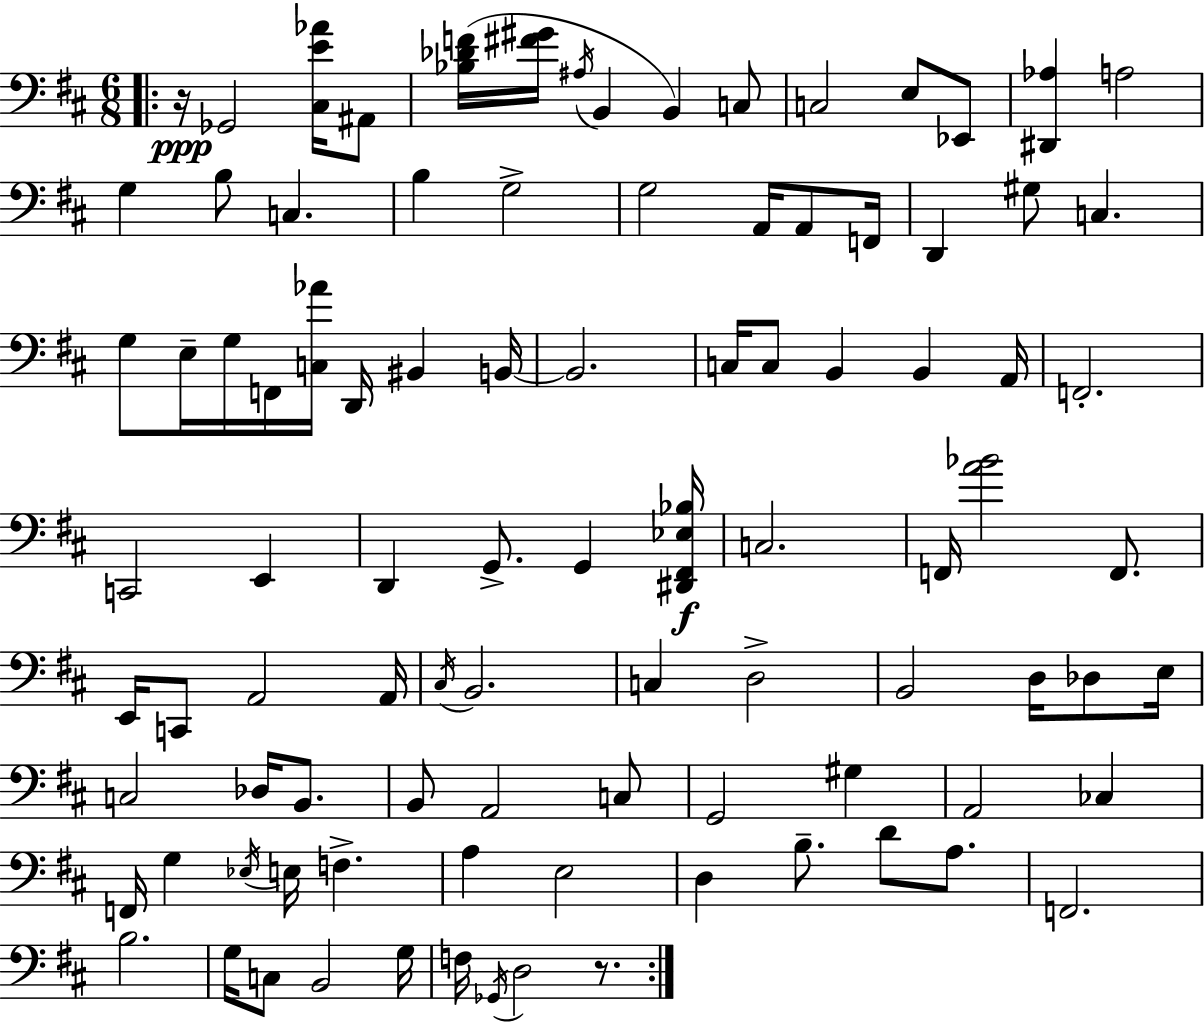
R/s Gb2/h [C#3,E4,Ab4]/s A#2/e [Bb3,Db4,F4]/s [F#4,G#4]/s {A#3/s} B2/q B2/q C3/e C3/h E3/e Eb2/e [D#2,Ab3]/q A3/h G3/q B3/e C3/q. B3/q G3/h G3/h A2/s A2/e F2/s D2/q G#3/e C3/q. G3/e E3/s G3/s F2/s [C3,Ab4]/s D2/s B#2/q B2/s B2/h. C3/s C3/e B2/q B2/q A2/s F2/h. C2/h E2/q D2/q G2/e. G2/q [D#2,F#2,Eb3,Bb3]/s C3/h. F2/s [A4,Bb4]/h F2/e. E2/s C2/e A2/h A2/s {C#3/s} B2/h. C3/q D3/h B2/h D3/s Db3/e E3/s C3/h Db3/s B2/e. B2/e A2/h C3/e G2/h G#3/q A2/h Cb3/q F2/s G3/q {Eb3/s} E3/s F3/q. A3/q E3/h D3/q B3/e. D4/e A3/e. F2/h. B3/h. G3/s C3/e B2/h G3/s F3/s {Gb2/s} D3/h R/e.